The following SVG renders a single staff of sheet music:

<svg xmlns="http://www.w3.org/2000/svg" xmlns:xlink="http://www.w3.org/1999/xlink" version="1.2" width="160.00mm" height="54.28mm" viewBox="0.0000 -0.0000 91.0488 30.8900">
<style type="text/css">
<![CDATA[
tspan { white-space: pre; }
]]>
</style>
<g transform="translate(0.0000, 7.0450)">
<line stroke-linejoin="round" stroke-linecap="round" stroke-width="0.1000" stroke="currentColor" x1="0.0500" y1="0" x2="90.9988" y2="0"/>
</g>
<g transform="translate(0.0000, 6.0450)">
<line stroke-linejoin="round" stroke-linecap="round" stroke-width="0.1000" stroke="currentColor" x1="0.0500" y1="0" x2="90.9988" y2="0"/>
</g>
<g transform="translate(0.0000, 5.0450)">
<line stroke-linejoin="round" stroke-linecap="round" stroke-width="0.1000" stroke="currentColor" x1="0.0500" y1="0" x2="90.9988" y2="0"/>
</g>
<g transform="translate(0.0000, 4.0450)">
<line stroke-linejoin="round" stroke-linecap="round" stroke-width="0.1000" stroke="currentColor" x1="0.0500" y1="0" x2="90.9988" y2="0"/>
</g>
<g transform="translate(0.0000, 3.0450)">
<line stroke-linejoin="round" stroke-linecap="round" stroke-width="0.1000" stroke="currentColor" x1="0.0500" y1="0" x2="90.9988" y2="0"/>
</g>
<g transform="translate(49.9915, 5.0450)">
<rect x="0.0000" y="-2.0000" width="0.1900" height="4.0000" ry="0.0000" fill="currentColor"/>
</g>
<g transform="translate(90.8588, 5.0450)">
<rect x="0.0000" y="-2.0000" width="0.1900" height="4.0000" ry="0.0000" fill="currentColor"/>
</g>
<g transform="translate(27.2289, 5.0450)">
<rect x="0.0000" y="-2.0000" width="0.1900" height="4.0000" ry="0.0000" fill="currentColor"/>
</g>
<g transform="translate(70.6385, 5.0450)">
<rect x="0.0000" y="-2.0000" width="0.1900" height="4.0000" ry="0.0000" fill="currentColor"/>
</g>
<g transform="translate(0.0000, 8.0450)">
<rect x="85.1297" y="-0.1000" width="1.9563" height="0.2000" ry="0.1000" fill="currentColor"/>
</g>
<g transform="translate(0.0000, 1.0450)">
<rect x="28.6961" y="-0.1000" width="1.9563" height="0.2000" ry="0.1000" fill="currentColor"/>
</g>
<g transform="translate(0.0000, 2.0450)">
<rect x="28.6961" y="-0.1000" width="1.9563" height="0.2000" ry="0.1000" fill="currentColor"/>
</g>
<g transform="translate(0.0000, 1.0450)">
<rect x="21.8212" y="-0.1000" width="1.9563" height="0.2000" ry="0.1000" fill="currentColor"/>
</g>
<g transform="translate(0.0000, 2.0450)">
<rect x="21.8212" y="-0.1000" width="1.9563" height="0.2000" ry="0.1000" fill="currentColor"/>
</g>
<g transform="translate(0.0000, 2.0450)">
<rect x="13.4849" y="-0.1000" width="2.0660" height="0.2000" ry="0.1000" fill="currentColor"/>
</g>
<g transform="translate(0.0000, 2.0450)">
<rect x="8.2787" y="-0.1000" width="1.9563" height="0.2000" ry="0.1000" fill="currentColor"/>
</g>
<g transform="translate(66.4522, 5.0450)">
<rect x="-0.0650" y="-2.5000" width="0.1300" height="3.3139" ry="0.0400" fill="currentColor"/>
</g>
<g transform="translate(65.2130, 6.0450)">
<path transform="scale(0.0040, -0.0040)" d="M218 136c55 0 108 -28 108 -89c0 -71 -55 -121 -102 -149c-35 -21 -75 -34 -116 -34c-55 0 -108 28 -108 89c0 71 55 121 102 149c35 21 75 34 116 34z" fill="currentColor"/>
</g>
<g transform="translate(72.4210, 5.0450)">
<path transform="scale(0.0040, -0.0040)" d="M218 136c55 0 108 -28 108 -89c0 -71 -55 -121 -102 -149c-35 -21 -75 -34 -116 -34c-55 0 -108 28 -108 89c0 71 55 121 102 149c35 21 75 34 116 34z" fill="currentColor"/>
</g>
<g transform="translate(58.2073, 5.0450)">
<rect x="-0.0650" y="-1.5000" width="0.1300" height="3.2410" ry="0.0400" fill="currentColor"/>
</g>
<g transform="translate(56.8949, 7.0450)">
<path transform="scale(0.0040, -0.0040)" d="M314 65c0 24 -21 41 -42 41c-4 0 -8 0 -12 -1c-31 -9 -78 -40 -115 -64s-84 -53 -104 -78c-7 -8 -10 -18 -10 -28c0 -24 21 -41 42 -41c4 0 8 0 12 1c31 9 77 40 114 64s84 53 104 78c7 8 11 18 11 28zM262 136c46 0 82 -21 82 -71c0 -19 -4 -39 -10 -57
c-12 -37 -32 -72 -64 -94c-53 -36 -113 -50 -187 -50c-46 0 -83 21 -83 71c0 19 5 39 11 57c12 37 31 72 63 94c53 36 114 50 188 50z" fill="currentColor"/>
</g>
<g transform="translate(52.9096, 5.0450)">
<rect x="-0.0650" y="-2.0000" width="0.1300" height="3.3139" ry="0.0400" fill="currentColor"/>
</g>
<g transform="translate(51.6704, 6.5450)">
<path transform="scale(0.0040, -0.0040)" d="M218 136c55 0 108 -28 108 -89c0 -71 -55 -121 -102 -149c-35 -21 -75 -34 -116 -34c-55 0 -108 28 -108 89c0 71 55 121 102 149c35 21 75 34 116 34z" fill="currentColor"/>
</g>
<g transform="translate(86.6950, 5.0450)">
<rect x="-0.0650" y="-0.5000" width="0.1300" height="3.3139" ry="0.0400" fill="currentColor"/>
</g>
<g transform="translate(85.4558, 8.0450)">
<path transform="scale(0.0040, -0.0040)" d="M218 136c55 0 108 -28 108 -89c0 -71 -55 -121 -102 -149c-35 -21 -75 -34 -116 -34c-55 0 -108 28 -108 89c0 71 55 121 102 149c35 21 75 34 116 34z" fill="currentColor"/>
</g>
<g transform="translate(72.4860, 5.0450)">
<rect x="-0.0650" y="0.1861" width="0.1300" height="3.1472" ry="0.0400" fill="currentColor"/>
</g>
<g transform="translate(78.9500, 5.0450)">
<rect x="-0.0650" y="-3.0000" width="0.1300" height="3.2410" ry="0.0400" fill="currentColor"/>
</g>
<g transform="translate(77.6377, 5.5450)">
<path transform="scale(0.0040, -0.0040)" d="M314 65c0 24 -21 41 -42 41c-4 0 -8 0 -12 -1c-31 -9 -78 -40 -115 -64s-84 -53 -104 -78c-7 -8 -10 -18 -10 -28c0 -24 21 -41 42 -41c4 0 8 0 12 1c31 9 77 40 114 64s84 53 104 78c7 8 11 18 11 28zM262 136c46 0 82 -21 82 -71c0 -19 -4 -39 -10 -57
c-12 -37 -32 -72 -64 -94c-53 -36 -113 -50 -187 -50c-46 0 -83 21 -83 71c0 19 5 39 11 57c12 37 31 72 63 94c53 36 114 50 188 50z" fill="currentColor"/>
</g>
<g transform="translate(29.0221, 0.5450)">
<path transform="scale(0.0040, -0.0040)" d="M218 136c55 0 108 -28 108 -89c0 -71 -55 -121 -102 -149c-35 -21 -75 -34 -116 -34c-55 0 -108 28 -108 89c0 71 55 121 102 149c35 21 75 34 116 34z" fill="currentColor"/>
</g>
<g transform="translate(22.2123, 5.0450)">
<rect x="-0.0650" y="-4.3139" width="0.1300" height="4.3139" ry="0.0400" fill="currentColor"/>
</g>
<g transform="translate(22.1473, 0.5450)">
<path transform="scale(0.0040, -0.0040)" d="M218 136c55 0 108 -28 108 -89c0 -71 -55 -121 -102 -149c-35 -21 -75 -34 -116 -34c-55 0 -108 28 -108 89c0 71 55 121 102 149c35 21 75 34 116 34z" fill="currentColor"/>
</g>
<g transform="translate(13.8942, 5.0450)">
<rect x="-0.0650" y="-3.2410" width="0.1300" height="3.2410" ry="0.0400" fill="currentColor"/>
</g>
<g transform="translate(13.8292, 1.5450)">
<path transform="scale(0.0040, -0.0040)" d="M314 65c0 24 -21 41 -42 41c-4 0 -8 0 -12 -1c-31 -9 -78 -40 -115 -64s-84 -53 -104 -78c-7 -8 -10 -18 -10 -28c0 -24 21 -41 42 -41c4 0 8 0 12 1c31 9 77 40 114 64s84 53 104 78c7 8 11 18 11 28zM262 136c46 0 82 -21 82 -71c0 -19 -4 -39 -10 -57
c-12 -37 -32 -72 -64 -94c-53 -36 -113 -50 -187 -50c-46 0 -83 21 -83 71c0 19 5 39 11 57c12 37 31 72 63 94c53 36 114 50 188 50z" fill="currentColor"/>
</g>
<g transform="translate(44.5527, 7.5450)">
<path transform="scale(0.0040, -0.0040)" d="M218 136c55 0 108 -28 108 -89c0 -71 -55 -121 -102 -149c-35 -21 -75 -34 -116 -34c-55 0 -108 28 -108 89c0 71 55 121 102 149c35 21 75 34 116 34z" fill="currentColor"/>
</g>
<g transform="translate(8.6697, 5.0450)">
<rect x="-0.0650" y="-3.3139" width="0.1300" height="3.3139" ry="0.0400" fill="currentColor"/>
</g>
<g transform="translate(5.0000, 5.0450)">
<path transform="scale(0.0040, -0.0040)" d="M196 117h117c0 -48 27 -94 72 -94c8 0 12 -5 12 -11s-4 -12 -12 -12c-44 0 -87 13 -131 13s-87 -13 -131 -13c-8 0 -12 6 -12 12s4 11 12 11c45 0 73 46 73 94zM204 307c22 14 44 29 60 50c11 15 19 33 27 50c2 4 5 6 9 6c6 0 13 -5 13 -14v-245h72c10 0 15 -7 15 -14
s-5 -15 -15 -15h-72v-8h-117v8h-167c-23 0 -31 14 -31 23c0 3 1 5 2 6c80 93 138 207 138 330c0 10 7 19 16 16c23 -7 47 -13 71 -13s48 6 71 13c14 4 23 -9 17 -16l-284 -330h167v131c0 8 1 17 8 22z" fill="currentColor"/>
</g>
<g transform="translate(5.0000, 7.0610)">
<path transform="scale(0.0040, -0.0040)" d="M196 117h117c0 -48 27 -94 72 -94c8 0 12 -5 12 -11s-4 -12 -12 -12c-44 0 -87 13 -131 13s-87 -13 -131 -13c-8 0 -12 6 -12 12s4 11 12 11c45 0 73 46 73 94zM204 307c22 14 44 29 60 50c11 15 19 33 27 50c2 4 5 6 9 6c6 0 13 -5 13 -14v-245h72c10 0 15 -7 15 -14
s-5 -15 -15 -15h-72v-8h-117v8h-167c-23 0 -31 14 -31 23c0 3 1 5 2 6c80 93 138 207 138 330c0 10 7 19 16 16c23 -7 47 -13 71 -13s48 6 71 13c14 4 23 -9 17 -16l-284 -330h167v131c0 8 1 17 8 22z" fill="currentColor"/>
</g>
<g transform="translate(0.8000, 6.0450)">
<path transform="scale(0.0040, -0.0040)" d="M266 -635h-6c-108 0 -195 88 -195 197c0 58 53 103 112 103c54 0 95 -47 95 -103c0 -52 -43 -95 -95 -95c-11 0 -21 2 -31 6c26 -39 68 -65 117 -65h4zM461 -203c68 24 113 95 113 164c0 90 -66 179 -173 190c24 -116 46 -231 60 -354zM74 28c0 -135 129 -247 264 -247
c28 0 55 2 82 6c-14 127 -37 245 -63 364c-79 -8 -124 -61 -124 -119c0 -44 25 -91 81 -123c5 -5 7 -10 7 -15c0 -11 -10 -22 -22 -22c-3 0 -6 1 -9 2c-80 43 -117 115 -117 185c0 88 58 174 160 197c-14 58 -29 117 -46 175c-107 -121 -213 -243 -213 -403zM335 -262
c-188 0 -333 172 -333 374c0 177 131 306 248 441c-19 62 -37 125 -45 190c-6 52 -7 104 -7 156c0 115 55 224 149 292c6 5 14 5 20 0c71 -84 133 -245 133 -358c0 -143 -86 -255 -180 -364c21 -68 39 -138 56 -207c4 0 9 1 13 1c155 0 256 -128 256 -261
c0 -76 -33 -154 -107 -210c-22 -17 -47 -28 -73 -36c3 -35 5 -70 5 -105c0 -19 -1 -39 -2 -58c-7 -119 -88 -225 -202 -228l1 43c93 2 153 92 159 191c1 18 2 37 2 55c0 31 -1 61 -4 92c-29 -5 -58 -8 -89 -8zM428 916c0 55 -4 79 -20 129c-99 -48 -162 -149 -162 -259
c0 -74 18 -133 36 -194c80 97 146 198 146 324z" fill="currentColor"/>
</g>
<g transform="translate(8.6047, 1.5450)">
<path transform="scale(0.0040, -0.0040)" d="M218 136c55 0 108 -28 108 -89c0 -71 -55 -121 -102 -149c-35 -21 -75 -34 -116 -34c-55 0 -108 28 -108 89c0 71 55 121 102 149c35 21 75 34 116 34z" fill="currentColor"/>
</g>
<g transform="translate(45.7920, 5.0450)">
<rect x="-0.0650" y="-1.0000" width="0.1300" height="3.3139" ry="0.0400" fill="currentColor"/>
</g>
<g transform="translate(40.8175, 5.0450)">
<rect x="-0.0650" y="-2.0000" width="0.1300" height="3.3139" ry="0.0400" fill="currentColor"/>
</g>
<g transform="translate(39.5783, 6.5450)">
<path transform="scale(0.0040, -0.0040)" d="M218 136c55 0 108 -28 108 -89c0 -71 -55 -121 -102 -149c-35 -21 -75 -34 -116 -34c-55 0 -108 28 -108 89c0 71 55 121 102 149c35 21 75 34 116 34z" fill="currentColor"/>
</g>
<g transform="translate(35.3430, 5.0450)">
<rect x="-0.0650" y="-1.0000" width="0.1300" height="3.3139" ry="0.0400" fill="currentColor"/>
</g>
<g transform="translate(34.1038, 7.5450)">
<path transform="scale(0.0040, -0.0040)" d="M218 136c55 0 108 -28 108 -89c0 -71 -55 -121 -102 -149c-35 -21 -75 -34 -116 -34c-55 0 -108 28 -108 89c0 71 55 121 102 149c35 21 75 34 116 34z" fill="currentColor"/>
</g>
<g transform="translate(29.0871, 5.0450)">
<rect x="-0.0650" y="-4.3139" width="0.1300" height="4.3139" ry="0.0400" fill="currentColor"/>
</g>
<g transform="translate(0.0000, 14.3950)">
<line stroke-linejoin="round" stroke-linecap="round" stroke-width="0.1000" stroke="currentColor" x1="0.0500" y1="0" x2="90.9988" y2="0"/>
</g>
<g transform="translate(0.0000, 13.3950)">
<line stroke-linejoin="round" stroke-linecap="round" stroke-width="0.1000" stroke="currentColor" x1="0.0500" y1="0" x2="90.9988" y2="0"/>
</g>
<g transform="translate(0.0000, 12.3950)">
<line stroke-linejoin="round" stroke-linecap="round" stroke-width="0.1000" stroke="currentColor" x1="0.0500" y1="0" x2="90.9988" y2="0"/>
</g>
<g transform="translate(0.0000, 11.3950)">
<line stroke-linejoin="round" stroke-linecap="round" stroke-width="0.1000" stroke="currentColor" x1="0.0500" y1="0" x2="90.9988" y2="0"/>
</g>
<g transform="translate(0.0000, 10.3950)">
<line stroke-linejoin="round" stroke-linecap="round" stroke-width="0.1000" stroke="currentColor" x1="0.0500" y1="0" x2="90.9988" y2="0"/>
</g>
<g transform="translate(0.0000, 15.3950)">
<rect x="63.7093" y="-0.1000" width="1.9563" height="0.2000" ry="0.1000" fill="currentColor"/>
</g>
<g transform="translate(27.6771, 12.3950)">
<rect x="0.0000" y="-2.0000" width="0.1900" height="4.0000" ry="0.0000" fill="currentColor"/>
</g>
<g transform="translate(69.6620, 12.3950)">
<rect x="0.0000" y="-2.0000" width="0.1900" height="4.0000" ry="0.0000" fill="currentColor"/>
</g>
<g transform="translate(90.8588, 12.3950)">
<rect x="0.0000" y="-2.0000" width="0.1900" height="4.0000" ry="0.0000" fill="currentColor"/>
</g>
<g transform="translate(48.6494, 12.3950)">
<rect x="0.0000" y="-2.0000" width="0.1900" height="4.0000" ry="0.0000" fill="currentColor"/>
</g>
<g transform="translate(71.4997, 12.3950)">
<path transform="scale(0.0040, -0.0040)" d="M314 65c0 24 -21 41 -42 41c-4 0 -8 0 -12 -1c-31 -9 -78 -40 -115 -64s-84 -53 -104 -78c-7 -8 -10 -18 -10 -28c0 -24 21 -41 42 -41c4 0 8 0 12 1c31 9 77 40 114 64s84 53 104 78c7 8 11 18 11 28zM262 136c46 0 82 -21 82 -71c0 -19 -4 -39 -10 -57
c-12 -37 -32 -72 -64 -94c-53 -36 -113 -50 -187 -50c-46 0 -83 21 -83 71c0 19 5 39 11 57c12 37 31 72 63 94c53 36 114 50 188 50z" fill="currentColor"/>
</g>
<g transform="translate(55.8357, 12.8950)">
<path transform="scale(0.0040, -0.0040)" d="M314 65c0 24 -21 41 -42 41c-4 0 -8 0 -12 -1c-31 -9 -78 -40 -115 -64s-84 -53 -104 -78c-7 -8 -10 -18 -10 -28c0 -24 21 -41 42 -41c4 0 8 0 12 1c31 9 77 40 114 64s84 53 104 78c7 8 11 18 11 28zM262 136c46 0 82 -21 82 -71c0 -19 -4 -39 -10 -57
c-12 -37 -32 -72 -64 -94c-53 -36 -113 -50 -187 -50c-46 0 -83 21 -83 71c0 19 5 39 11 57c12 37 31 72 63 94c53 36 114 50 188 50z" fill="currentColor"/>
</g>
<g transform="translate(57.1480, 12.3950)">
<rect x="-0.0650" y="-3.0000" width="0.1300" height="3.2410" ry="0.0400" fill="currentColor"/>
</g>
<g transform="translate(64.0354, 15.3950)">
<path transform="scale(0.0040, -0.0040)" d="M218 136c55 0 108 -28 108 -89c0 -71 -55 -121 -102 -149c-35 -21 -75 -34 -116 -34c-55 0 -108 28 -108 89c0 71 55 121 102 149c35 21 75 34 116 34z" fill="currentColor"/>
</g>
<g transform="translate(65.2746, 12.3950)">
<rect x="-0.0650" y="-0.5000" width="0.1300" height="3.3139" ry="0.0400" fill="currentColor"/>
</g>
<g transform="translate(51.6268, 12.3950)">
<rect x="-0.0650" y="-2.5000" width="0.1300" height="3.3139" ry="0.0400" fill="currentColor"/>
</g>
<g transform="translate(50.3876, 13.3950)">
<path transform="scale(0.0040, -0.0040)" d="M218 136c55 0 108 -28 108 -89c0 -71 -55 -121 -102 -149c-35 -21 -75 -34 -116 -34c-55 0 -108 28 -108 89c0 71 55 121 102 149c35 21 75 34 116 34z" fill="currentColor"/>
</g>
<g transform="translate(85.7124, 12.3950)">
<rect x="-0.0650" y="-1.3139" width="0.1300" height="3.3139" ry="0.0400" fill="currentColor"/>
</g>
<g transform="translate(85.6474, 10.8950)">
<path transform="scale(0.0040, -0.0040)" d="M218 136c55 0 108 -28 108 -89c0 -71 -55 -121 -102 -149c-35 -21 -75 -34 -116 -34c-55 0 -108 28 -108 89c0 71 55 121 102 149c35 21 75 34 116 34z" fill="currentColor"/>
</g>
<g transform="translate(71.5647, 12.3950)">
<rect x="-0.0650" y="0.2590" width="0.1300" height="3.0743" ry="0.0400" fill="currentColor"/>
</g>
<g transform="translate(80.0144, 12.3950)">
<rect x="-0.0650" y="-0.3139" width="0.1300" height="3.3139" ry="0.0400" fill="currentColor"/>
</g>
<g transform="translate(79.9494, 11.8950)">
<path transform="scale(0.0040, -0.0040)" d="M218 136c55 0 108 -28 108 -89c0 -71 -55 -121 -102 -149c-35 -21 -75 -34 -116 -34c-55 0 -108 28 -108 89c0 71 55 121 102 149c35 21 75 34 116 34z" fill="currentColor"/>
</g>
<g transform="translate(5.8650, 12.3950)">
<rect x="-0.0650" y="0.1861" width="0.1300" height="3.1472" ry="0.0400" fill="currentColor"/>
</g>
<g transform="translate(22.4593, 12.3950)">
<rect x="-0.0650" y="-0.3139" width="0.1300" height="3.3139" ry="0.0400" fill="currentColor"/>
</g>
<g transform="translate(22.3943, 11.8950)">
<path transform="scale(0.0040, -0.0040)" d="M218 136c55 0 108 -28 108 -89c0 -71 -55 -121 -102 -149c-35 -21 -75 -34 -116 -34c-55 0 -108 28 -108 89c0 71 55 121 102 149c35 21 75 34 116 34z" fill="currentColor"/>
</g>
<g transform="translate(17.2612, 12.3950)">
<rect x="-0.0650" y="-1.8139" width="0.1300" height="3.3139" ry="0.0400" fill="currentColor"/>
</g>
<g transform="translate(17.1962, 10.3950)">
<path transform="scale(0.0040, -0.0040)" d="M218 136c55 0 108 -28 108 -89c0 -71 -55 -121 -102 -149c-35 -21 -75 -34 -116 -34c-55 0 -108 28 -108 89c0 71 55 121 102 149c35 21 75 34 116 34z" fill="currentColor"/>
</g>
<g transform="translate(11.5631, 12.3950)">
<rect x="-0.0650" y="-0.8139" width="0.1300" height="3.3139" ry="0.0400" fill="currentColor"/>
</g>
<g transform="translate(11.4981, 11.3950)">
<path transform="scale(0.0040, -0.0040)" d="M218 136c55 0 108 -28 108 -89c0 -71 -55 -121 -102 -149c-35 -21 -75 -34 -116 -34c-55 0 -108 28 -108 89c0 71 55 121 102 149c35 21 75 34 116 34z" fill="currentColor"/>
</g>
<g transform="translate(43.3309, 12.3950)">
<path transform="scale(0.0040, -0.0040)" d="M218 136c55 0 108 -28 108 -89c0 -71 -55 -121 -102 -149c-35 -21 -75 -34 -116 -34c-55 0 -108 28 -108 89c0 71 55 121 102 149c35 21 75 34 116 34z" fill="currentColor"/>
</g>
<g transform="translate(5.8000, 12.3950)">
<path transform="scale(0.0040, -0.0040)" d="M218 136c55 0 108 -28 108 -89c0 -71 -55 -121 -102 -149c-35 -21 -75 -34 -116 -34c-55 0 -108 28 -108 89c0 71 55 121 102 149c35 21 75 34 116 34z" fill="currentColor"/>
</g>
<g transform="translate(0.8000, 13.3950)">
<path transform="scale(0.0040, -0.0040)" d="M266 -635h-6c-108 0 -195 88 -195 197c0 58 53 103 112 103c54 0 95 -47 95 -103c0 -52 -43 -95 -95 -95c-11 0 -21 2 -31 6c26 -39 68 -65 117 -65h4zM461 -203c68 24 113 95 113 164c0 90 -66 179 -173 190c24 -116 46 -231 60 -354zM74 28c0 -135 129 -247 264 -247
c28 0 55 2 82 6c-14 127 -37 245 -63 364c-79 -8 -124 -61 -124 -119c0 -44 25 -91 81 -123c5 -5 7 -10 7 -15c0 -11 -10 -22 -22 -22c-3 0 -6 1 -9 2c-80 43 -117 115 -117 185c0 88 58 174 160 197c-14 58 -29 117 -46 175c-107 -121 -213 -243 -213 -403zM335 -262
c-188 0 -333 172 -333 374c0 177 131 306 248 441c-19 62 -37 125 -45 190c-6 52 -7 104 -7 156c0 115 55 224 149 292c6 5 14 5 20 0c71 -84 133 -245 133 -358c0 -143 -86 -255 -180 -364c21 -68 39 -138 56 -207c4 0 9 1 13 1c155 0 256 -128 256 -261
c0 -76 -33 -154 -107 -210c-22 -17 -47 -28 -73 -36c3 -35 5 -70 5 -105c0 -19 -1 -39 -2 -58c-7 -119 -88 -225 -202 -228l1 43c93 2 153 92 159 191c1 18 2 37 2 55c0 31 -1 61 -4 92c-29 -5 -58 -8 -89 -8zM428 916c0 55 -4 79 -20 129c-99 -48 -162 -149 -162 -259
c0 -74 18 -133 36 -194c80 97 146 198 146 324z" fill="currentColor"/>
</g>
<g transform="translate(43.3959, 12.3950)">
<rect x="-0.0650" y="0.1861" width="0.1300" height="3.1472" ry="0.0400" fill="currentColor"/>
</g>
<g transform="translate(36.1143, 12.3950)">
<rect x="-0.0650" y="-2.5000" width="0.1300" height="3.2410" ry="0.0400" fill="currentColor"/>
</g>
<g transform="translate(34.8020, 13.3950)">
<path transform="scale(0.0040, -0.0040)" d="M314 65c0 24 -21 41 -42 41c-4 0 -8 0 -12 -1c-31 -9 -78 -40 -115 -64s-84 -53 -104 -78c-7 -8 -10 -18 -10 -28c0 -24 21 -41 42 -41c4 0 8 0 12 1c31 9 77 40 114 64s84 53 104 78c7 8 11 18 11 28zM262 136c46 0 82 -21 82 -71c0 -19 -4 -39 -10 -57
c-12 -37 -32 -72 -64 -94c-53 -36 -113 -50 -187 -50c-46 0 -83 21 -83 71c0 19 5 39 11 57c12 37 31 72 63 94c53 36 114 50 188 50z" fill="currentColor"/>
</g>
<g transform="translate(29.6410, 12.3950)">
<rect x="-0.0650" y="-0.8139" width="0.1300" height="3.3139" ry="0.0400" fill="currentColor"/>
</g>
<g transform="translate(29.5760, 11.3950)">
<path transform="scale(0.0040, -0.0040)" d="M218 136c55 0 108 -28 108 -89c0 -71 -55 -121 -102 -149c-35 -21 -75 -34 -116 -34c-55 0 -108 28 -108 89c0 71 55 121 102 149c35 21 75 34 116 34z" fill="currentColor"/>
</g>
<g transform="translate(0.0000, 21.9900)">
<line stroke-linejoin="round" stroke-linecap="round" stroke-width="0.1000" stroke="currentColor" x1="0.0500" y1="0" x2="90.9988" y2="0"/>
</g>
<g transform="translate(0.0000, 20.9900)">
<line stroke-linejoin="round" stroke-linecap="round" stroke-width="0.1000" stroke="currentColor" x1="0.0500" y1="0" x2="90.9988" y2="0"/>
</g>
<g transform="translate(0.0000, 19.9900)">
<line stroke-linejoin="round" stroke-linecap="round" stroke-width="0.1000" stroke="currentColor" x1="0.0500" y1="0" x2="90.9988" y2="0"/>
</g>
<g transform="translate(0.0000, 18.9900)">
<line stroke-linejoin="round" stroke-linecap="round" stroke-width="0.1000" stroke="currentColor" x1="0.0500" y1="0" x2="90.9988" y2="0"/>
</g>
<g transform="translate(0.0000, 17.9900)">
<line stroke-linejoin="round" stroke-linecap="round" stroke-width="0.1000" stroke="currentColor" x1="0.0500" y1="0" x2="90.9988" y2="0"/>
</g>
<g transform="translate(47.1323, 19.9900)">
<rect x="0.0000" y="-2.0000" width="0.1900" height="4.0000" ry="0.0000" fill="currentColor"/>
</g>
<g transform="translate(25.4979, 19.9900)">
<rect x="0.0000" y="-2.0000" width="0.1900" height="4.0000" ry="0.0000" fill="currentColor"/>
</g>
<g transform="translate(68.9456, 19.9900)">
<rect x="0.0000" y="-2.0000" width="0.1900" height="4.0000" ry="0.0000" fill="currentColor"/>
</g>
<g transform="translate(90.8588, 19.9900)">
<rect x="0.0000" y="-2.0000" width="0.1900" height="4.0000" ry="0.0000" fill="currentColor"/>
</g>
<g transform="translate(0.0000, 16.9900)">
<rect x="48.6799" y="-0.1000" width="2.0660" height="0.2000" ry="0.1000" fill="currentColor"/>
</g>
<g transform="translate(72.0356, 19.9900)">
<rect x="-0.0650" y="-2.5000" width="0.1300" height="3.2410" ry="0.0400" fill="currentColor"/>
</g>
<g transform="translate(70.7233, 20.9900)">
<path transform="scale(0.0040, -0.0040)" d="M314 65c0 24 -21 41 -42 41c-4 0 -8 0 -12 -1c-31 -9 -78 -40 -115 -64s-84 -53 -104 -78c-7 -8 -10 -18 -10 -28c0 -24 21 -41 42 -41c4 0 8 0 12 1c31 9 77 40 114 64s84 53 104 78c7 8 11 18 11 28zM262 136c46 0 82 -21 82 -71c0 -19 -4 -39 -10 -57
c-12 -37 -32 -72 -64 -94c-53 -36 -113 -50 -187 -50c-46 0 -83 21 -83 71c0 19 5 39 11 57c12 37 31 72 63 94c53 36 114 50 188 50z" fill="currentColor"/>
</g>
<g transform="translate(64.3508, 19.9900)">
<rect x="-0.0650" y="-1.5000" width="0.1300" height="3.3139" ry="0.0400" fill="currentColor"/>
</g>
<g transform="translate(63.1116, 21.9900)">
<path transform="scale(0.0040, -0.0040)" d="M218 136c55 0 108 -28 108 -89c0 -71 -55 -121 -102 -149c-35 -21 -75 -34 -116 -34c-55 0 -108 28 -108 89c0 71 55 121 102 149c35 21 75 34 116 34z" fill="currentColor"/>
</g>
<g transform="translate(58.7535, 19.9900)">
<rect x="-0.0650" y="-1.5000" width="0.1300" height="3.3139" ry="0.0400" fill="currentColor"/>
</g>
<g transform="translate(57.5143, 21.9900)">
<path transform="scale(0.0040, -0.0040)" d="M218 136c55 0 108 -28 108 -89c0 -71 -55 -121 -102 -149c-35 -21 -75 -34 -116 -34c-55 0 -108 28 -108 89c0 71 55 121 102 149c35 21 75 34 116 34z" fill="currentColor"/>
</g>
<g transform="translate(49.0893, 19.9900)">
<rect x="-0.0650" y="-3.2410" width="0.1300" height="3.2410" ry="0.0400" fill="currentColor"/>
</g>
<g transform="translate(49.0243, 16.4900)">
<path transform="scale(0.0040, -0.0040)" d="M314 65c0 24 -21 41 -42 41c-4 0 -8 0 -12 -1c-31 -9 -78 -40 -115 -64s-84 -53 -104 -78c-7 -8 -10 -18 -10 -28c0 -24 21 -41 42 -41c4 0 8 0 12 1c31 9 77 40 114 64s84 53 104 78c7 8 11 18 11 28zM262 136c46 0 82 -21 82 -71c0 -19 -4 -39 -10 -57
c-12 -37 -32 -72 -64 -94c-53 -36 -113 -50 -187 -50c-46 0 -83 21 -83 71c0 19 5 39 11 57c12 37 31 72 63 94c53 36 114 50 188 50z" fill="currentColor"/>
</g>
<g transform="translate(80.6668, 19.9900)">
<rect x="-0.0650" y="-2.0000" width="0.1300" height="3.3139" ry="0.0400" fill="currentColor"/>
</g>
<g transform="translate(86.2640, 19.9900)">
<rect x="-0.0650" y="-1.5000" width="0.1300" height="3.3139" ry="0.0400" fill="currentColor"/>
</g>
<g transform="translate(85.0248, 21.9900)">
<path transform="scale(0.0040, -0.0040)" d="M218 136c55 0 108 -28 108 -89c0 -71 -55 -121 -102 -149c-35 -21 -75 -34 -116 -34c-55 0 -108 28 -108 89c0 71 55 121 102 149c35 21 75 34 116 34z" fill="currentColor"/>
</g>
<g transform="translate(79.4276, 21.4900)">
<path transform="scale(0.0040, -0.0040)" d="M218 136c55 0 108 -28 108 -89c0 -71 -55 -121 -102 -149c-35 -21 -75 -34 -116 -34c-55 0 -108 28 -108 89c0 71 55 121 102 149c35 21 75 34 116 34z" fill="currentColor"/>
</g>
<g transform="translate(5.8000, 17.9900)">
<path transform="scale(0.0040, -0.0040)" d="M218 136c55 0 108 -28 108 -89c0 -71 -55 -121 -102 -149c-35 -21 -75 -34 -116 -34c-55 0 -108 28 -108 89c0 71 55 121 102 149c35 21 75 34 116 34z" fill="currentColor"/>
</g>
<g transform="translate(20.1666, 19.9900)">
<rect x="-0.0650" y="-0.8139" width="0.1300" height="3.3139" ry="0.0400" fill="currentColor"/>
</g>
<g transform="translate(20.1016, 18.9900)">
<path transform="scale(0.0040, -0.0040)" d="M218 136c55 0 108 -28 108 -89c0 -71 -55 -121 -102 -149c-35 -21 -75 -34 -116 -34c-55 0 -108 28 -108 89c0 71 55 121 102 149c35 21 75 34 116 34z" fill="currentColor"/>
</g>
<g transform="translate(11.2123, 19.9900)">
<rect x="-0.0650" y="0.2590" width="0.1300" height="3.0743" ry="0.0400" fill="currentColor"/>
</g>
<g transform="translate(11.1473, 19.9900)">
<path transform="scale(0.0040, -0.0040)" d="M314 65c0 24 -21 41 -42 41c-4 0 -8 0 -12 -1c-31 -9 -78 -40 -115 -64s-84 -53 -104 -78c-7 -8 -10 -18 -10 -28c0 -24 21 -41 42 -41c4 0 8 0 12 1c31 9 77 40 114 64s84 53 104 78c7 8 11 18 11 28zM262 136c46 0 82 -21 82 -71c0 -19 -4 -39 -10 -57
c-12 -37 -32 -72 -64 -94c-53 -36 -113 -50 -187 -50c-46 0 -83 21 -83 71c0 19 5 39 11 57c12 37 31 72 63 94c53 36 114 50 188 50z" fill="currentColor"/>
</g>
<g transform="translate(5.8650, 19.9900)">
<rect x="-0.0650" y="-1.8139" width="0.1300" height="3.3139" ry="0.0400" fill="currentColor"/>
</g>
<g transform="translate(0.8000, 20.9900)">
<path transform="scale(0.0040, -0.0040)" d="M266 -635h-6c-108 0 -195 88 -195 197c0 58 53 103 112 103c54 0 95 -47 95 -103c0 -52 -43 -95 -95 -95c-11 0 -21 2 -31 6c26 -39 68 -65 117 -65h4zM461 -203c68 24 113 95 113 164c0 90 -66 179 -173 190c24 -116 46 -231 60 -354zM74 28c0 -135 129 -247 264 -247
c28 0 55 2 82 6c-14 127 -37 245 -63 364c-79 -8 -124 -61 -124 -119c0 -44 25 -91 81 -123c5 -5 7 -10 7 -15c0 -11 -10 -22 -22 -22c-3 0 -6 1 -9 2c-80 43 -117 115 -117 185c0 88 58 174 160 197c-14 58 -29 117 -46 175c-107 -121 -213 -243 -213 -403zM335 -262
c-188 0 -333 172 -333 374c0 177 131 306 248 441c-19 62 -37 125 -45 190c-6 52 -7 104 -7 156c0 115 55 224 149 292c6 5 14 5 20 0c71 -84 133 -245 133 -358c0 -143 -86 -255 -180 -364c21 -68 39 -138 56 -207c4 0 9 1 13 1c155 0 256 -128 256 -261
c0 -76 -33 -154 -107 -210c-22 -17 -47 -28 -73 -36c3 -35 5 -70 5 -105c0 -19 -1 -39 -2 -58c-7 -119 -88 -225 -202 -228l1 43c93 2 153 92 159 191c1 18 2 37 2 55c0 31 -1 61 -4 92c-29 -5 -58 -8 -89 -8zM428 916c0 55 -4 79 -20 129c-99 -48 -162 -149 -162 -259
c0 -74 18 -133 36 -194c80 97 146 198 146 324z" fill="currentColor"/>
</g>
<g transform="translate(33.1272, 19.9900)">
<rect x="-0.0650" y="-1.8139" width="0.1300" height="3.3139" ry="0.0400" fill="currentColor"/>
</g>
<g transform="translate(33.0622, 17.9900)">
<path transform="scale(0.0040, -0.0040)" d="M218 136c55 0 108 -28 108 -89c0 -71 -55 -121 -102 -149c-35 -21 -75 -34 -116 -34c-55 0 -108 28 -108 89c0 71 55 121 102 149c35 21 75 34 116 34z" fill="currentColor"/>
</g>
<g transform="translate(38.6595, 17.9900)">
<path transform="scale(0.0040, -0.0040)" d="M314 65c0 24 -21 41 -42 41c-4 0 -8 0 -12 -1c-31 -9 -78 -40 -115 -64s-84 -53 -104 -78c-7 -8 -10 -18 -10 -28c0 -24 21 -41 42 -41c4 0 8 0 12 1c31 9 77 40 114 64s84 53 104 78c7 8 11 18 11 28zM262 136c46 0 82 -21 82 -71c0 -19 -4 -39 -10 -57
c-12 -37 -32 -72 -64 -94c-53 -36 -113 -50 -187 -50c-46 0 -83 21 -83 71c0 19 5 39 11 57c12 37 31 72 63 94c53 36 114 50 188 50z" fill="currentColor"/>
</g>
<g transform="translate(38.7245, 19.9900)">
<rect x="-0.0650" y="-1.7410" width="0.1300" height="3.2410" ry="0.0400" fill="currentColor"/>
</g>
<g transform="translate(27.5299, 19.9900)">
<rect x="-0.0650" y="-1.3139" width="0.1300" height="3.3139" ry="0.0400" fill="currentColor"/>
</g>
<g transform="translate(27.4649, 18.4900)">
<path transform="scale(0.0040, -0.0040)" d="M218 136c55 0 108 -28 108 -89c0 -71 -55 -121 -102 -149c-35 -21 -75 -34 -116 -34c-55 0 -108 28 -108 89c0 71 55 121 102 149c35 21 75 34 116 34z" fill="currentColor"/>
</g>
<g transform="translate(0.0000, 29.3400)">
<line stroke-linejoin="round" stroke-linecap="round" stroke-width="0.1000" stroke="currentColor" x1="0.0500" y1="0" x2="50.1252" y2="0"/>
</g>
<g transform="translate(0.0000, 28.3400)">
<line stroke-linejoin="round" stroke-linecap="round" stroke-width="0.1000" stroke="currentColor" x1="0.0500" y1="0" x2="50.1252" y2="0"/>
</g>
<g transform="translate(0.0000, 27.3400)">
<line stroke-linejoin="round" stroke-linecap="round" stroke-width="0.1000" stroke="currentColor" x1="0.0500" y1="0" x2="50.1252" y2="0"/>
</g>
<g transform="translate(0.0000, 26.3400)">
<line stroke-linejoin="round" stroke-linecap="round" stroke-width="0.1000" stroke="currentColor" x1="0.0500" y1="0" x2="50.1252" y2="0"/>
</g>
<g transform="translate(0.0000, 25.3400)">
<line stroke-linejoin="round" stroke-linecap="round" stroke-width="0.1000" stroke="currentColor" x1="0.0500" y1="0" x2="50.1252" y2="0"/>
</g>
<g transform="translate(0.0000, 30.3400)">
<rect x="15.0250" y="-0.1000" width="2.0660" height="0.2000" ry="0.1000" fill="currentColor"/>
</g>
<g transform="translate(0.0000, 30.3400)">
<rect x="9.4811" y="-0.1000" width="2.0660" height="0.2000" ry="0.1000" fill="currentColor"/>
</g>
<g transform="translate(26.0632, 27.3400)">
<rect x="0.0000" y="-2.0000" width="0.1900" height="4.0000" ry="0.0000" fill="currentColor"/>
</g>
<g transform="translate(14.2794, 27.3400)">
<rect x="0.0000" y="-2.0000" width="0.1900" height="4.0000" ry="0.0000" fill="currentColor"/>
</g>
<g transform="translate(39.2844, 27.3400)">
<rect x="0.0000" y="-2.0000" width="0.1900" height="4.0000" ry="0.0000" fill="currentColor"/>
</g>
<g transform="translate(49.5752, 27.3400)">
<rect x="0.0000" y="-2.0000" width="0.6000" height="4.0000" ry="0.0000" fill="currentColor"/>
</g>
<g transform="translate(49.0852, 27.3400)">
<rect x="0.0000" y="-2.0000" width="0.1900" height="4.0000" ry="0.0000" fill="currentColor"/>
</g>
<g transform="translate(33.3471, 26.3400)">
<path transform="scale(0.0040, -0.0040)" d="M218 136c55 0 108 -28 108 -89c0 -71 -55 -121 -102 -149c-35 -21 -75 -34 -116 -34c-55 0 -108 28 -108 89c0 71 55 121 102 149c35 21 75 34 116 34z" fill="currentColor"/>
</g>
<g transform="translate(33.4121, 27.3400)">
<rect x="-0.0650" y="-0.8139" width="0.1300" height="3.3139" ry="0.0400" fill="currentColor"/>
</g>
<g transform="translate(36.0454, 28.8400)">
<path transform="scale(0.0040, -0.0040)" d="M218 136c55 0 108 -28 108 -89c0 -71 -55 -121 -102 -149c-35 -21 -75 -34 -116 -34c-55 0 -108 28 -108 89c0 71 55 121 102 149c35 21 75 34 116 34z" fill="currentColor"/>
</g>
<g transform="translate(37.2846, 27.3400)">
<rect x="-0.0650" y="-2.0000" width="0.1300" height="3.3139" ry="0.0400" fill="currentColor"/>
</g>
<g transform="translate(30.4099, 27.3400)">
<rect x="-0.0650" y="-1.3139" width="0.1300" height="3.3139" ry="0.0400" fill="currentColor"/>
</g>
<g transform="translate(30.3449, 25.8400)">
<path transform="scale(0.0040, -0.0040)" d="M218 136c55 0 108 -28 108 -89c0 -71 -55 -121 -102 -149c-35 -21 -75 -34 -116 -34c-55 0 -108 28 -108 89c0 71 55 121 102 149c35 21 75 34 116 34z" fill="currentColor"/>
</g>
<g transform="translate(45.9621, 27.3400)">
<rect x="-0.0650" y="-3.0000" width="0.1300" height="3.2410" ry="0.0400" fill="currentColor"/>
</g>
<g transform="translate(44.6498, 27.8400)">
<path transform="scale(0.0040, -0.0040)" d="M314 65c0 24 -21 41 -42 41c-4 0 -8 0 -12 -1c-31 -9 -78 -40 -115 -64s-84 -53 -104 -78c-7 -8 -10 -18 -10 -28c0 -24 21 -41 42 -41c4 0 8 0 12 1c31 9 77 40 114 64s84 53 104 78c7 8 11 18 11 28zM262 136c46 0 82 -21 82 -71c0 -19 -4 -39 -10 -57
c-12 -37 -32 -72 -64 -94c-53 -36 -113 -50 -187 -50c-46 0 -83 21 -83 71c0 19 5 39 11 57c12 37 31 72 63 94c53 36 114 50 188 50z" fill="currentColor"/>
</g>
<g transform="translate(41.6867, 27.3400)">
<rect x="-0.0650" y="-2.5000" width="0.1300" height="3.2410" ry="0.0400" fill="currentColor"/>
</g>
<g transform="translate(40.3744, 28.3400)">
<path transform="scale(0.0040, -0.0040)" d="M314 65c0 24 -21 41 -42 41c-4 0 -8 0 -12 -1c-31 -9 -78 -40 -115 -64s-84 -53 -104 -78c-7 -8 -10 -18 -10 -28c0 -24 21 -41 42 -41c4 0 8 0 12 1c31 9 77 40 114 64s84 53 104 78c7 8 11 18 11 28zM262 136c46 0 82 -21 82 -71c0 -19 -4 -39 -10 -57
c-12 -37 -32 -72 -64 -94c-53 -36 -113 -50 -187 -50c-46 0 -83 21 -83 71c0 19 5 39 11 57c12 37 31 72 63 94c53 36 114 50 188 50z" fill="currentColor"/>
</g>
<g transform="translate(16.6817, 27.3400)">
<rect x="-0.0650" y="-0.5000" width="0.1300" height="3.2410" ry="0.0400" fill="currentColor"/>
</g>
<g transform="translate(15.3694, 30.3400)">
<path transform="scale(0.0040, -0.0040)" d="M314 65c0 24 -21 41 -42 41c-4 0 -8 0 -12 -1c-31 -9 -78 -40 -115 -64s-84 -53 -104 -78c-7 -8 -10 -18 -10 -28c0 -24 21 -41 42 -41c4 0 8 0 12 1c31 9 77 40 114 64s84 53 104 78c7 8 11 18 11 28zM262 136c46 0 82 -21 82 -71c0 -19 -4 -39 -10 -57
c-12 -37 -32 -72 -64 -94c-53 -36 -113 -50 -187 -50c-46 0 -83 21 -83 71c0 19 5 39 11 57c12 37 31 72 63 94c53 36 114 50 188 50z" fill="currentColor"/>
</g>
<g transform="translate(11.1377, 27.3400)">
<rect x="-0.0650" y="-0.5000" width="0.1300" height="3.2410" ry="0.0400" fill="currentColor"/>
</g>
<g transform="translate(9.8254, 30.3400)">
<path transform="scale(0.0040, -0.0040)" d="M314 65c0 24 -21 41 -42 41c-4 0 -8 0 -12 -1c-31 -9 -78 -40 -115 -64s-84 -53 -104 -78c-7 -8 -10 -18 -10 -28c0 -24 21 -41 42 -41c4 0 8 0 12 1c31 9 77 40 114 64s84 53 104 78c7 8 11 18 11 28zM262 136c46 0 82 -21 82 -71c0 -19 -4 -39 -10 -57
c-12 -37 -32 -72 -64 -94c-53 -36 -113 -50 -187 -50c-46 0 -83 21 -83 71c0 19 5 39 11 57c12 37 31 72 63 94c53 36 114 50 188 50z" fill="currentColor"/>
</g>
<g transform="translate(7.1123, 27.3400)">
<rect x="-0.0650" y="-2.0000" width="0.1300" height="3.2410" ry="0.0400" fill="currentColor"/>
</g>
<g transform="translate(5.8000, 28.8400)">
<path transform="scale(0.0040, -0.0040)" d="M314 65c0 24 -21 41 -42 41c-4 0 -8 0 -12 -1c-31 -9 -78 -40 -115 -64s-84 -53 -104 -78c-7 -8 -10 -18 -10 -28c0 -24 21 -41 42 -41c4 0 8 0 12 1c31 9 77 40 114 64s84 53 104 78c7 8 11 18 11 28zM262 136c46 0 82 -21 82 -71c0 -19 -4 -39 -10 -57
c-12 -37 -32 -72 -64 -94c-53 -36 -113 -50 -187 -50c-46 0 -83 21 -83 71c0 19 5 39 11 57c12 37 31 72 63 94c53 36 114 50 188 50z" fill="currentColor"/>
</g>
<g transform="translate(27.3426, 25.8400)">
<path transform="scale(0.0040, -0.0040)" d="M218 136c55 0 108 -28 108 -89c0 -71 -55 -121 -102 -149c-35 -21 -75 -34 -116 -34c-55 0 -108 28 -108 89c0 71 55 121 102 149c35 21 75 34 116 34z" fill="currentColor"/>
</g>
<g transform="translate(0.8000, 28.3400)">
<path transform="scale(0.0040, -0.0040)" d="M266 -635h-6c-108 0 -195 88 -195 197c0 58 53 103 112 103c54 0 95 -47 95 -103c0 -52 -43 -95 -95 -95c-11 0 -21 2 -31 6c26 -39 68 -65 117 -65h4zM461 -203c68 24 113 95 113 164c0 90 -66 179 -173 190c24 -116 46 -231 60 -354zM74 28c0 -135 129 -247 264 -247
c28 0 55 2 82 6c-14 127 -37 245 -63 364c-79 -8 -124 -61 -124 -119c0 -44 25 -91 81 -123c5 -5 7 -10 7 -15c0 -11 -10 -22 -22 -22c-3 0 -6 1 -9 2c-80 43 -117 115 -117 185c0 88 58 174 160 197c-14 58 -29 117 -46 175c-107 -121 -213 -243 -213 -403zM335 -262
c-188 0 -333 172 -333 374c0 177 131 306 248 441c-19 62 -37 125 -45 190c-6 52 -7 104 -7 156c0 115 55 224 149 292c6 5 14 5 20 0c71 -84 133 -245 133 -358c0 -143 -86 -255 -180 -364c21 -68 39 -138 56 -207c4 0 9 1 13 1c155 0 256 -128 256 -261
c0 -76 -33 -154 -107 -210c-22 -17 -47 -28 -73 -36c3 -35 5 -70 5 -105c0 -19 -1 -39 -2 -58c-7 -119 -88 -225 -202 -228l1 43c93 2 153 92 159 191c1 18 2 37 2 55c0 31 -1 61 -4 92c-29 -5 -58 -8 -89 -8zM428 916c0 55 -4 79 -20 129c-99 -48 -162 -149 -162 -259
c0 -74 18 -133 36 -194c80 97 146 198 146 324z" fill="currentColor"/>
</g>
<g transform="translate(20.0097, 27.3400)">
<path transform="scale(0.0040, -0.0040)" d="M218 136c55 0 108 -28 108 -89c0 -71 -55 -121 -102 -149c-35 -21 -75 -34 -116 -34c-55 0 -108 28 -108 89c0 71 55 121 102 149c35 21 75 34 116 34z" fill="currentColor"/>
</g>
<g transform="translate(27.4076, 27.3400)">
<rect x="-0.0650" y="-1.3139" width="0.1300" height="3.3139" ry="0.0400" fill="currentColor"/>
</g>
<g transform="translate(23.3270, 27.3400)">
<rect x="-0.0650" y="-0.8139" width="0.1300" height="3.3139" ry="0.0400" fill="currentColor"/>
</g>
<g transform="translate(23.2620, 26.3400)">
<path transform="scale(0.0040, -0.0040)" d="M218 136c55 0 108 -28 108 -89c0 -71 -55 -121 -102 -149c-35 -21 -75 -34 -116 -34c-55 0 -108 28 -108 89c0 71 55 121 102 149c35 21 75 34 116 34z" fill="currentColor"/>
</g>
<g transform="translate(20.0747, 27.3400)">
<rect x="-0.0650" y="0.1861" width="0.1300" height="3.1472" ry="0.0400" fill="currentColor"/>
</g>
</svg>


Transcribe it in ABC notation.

X:1
T:
M:4/4
L:1/8
K:C
b2 b4 d'2 | d'2 D2 F2 D2 | F2 E4 G2 | B2 A4 C2 |
B2 d2 f2 c2 | d2 G4 B2 | G2 A4 C2 | B4 c2 e2 |
f2 B4 d2 | e2 f2 f4 | b4 E2 E2 | G4 F2 E2 |
F4 C4 | C4 B2 d2 | e2 e2 d2 F2 | G4 A4 |]